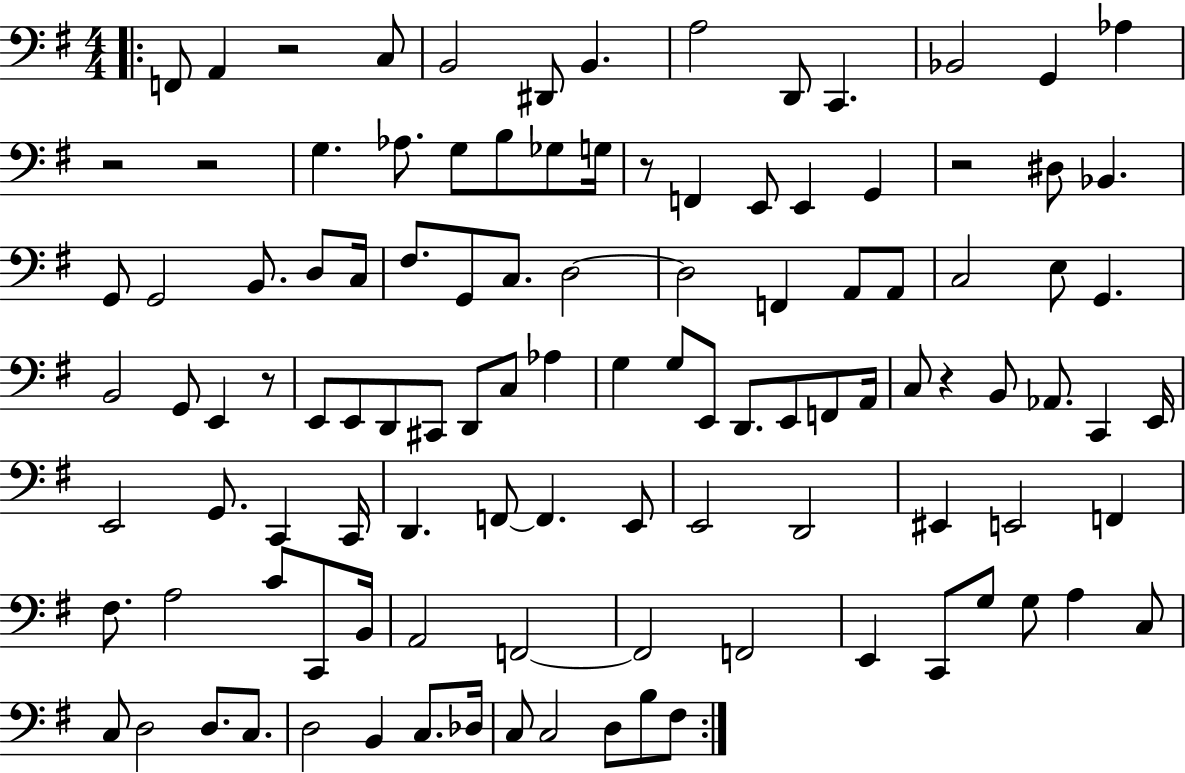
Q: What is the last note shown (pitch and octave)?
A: F#3